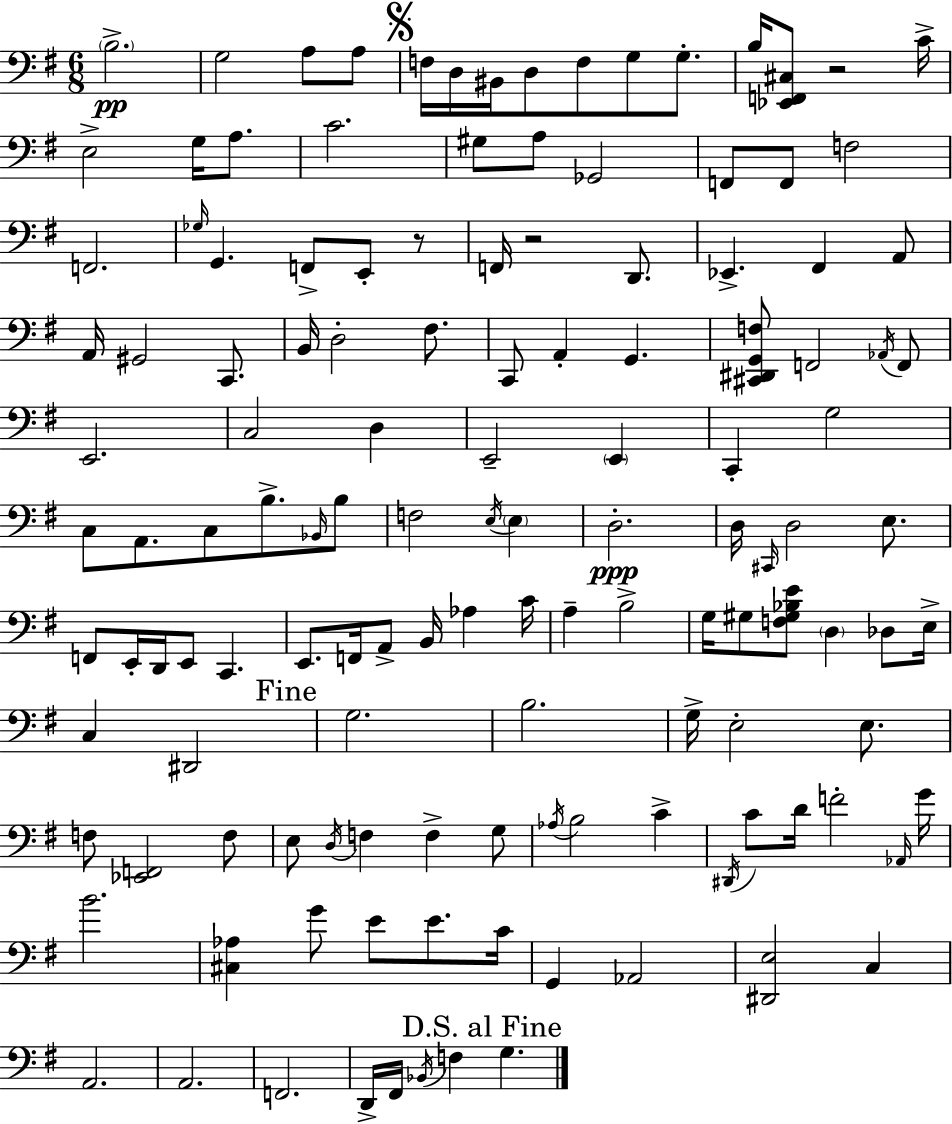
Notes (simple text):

B3/h. G3/h A3/e A3/e F3/s D3/s B#2/s D3/e F3/e G3/e G3/e. B3/s [Eb2,F2,C#3]/e R/h C4/s E3/h G3/s A3/e. C4/h. G#3/e A3/e Gb2/h F2/e F2/e F3/h F2/h. {Gb3/s} G2/q. F2/e E2/e R/e F2/s R/h D2/e. Eb2/q. F#2/q A2/e A2/s G#2/h C2/e. B2/s D3/h F#3/e. C2/e A2/q G2/q. [C#2,D#2,G2,F3]/e F2/h {Ab2/s} F2/e E2/h. C3/h D3/q E2/h E2/q C2/q G3/h C3/e A2/e. C3/e B3/e. {Bb2/s} B3/e F3/h {E3/s} E3/q D3/h. D3/s {C#2/s} D3/h E3/e. F2/e E2/s D2/s E2/e C2/q. E2/e. F2/s A2/e B2/s Ab3/q C4/s A3/q B3/h G3/s G#3/e [F3,G#3,Bb3,E4]/e D3/q Db3/e E3/s C3/q D#2/h G3/h. B3/h. G3/s E3/h E3/e. F3/e [Eb2,F2]/h F3/e E3/e {D3/s} F3/q F3/q G3/e {Ab3/s} B3/h C4/q {D#2/s} C4/e D4/s F4/h {Ab2/s} G4/s B4/h. [C#3,Ab3]/q G4/e E4/e E4/e. C4/s G2/q Ab2/h [D#2,E3]/h C3/q A2/h. A2/h. F2/h. D2/s F#2/s {Bb2/s} F3/q G3/q.